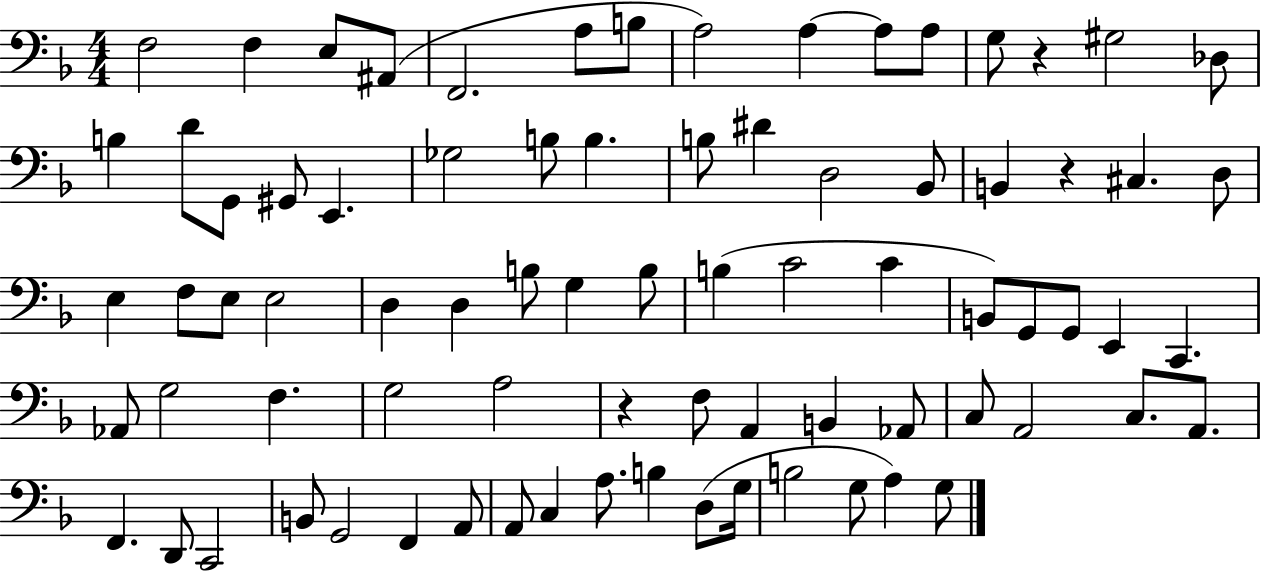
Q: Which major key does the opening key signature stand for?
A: F major